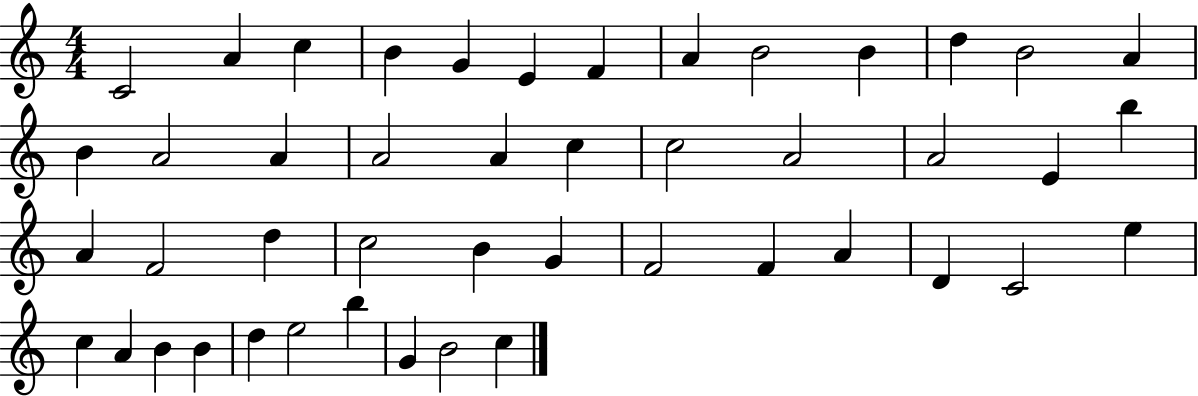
X:1
T:
M:4/4
L:1/8
K:C
C4 A2 c2 | B2 G2 E2 F2 | A2 B4 B2 | d2 B4 A2 |
B2 A4 A2 | A4 A2 c2 | c4 A4 | A4 E2 b2 |
A2 F4 d2 | c4 B2 G2 | F4 F2 A2 | D2 C4 e2 |
c2 A2 B2 B2 | d2 e4 b2 | G2 B4 c2 |]